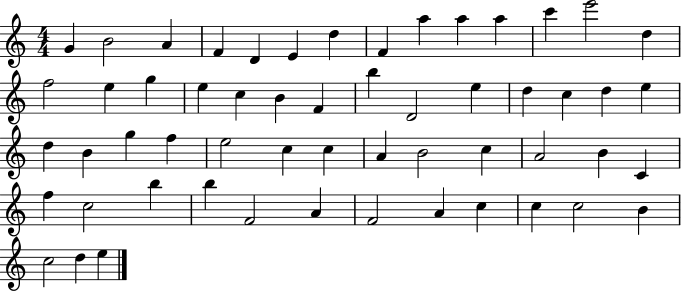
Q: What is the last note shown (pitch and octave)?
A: E5